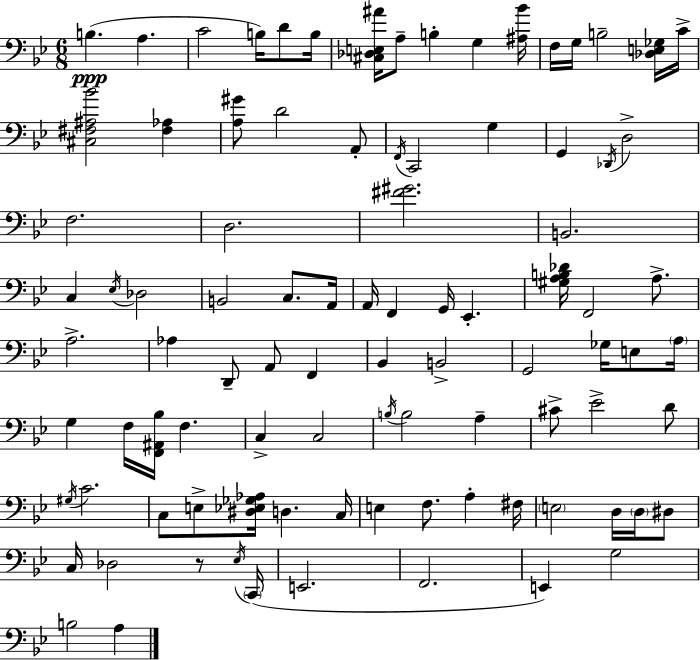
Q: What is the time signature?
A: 6/8